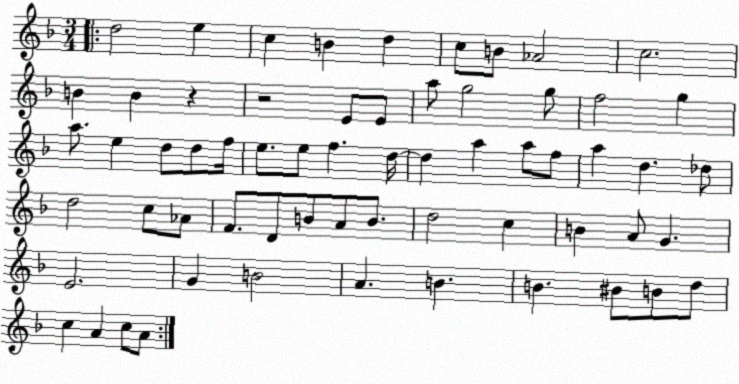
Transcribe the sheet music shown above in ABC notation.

X:1
T:
M:3/4
L:1/8
K:F
|: d4 e2 | c2 =B2 d2 | c =B _A4 | c6 |
=B2 =B2 z2 | z4 E E | a g4 g | f4 g2 |
a3/2 e2 d d f/2 | e3/2 e f3 d/2- | d2 a2 a f | a2 d3 _d |
d4 c _A | F3/2 D =B A =B3/2 | d4 c2 | =B2 A G3 |
E6 | G2 =B4 | A3 =B3 | =B3 ^B =B d |
c2 A2 c A :|